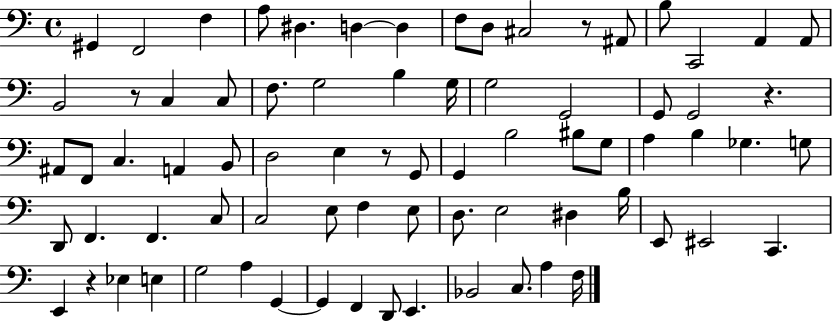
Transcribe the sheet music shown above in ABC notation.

X:1
T:
M:C
L:1/8
K:C clef=bass
^G,,2 F,,4 F,2 | A, ^D,3 =D,2- =D,2 | F, D, ^C,4 z ^A,, | B, C,,4 A,,2 A,, |
B,,4 z C,2 C, | F,3/2 G,4 B,2 G,/2 | G,4 G,,4 | G,, G,,4 z3 |
^A,, F,, C,3 =A,,2 B,, | D,4 E,2 z G,, | G,,2 B,4 ^B, G, | A,2 B,2 _G,3 =G, |
D,, F,,3 F,,3 C, | C,4 E, F,2 E, | D,3/2 E,4 ^D,2 B,/2 | E,, ^E,,4 C,,3 |
E,,2 z2 _E,2 =E,2 | G,4 A,2 G,,2- | G,,2 F,,2 D,, E,,3 | _B,,4 C,3/2 A,2 F,/2 |]